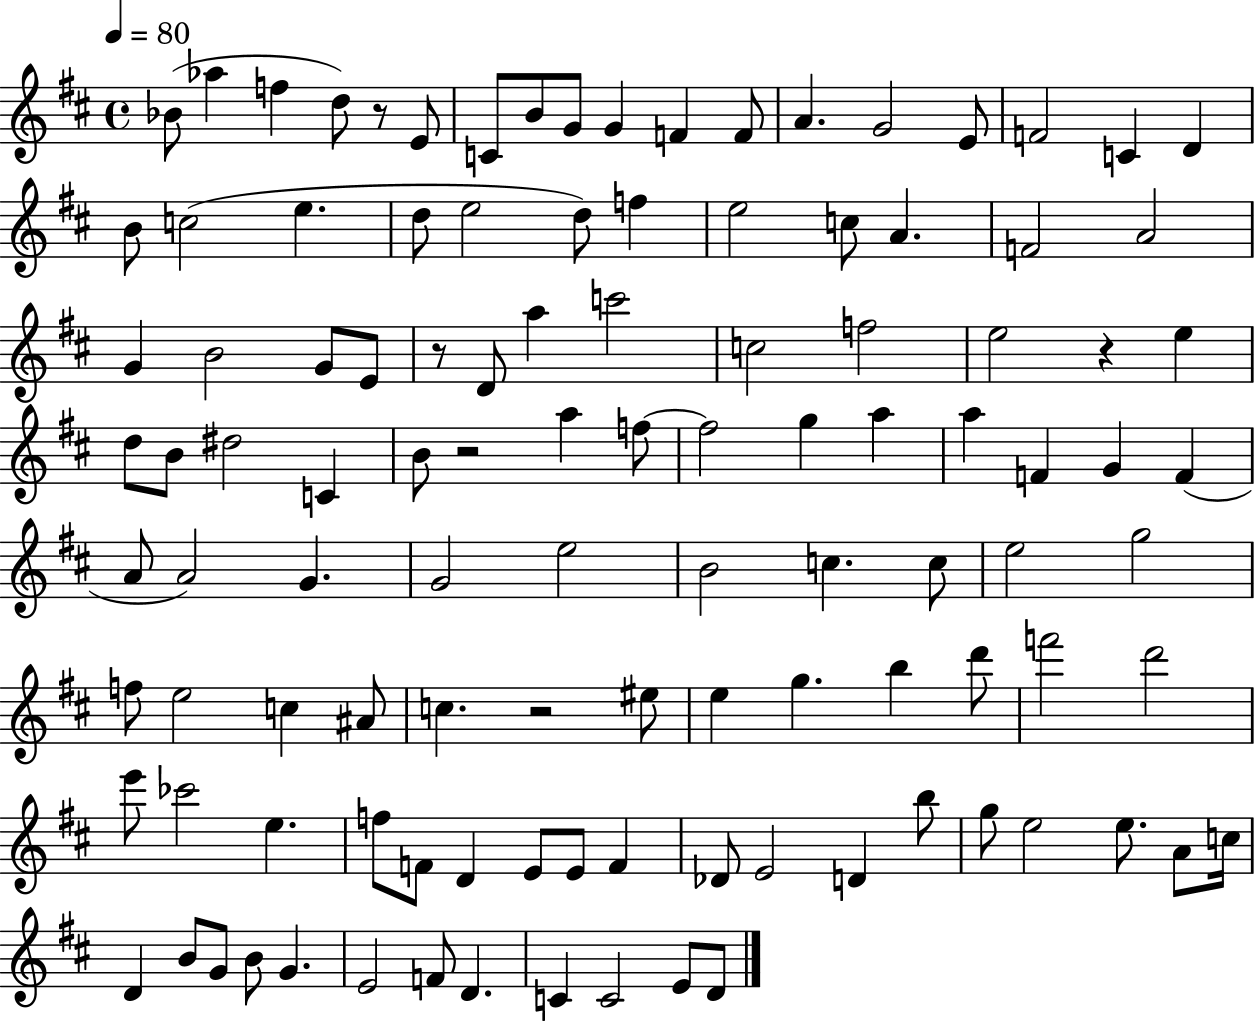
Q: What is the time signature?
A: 4/4